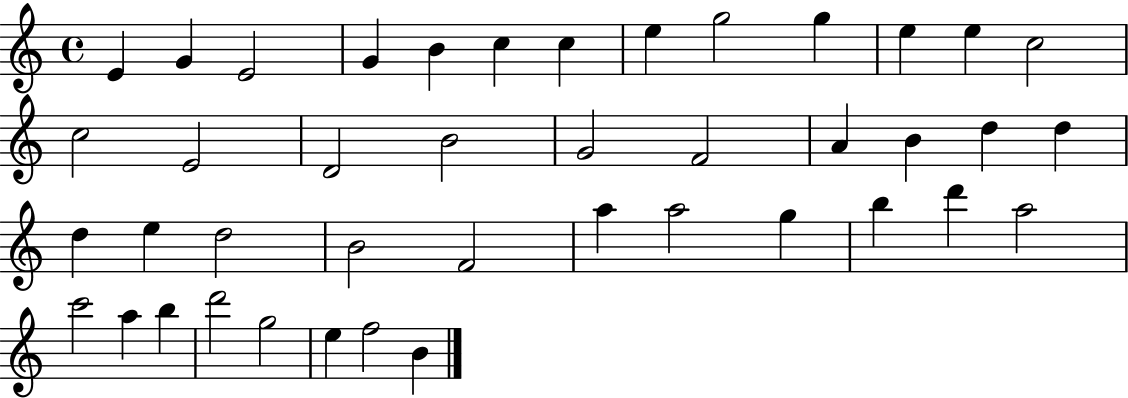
X:1
T:
M:C
L:1/8
K:C
E2 G2 E4 | G2 B2 c2 c2 | e2 g4 g2 | e2 e2 c4 |
c4 E4 | D4 B4 | G4 F4 | A2 B2 d2 d2 |
d2 e2 d4 | B4 F4 | a2 a4 g2 | b2 d'2 a4 |
c'4 a2 b2 | d'4 g4 | e2 f4 B2 |]